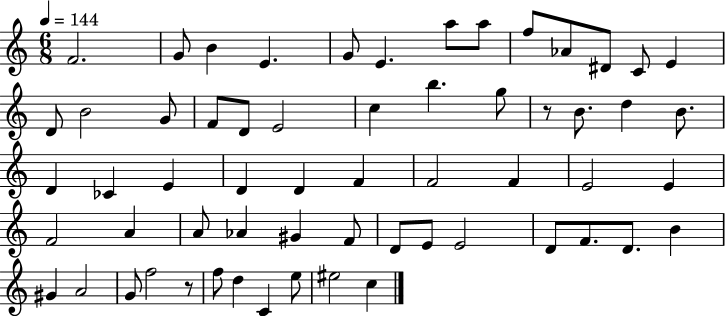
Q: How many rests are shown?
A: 2